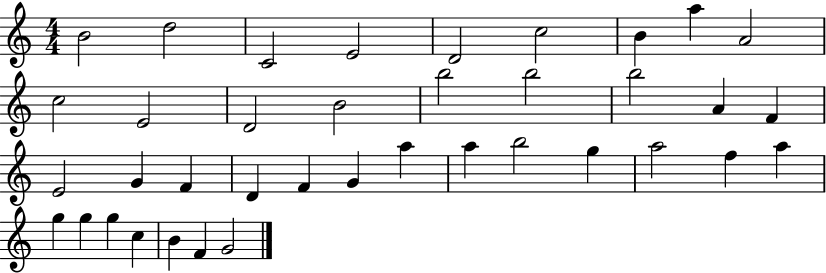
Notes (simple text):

B4/h D5/h C4/h E4/h D4/h C5/h B4/q A5/q A4/h C5/h E4/h D4/h B4/h B5/h B5/h B5/h A4/q F4/q E4/h G4/q F4/q D4/q F4/q G4/q A5/q A5/q B5/h G5/q A5/h F5/q A5/q G5/q G5/q G5/q C5/q B4/q F4/q G4/h